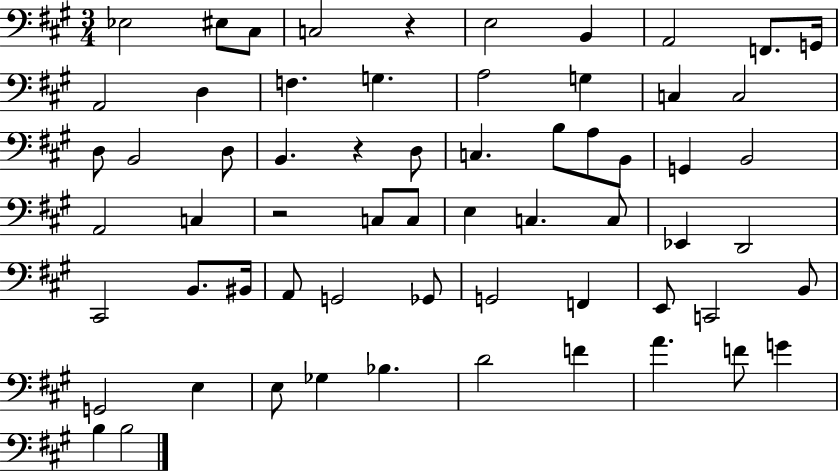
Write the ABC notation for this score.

X:1
T:
M:3/4
L:1/8
K:A clef=bass
_E,4 ^E, C, | =C,4 z2 | E,4 B,,2 | A,,4 =F,,3/2 =G,,/2 |
A,,4 D,2 | =F,3 =G,3 | A,4 =G,2 | =C,2 =C,4 |
D, B,,4 D, | B,,3 z2 D, | =C,3 B, A, B,, | =G,,2 B,,4 |
A,,4 =C,2 | z4 =C, =C, | E,2 =C,3 =C, | _E,,2 D,,4 |
C,,4 B,,3/2 ^B,,/2 | A,, =G,,4 _G,, | =G,,4 =F,,2 | E,, =C,,4 B,, |
=G,,4 E,2 | E, _G,2 _B,3 | D4 =F2 | A3 =F =G2 |
B,2 B,4 |]